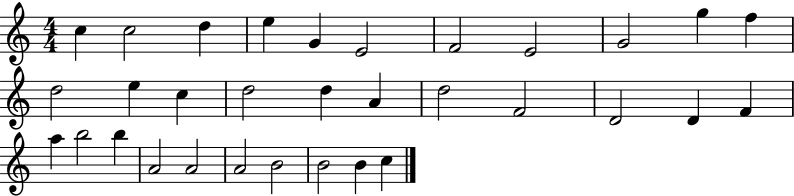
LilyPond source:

{
  \clef treble
  \numericTimeSignature
  \time 4/4
  \key c \major
  c''4 c''2 d''4 | e''4 g'4 e'2 | f'2 e'2 | g'2 g''4 f''4 | \break d''2 e''4 c''4 | d''2 d''4 a'4 | d''2 f'2 | d'2 d'4 f'4 | \break a''4 b''2 b''4 | a'2 a'2 | a'2 b'2 | b'2 b'4 c''4 | \break \bar "|."
}